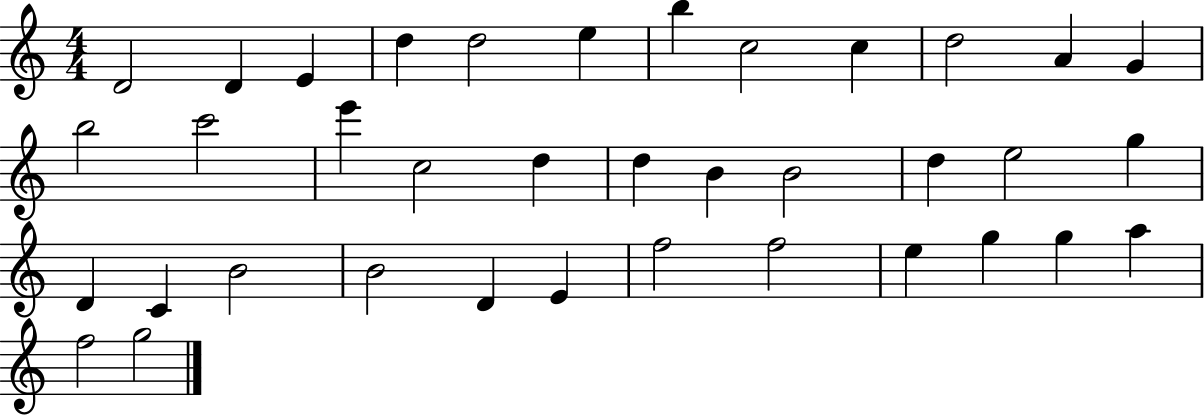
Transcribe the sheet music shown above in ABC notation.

X:1
T:
M:4/4
L:1/8
K:C
D4 D2 E2 | d2 d4 e2 | b2 c4 c2 | d4 A2 G2 |
b4 c'4 | e'2 c4 d2 | d2 B2 B4 | d2 e4 g2 |
D2 C2 B4 | B4 D2 E2 | f4 f4 | e2 g2 g2 a2 |
f4 g4 |]